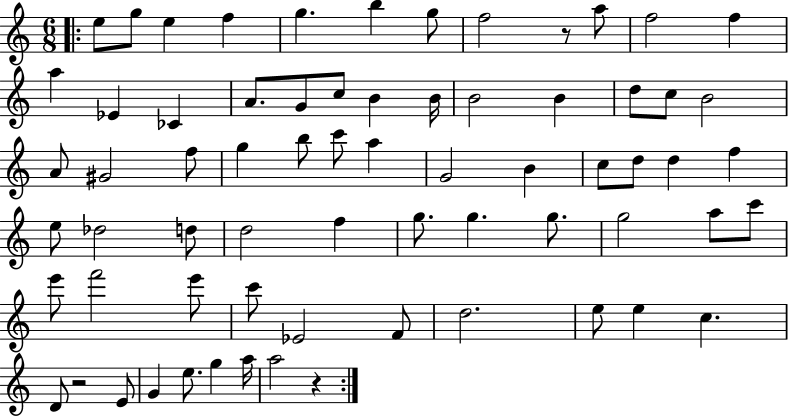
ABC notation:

X:1
T:
M:6/8
L:1/8
K:C
|: e g e2 f2 | g3 b2 g | f4 z a | f4 f2 |
a2 _E2 _C2 | A3/2 G c B2 B/2 | B4 B2 | d c B4 |
A ^G4 f | g2 b c' a2 | G4 B2 | c d d2 f2 |
e _d4 =d | d4 f2 | g3/2 g3 g3/2 | g4 a c' |
e' f'4 e' | c' _E4 F | d6 | e e2 c3 |
D z4 E | G2 e3/2 g2 a/2 | a4 z2 :|